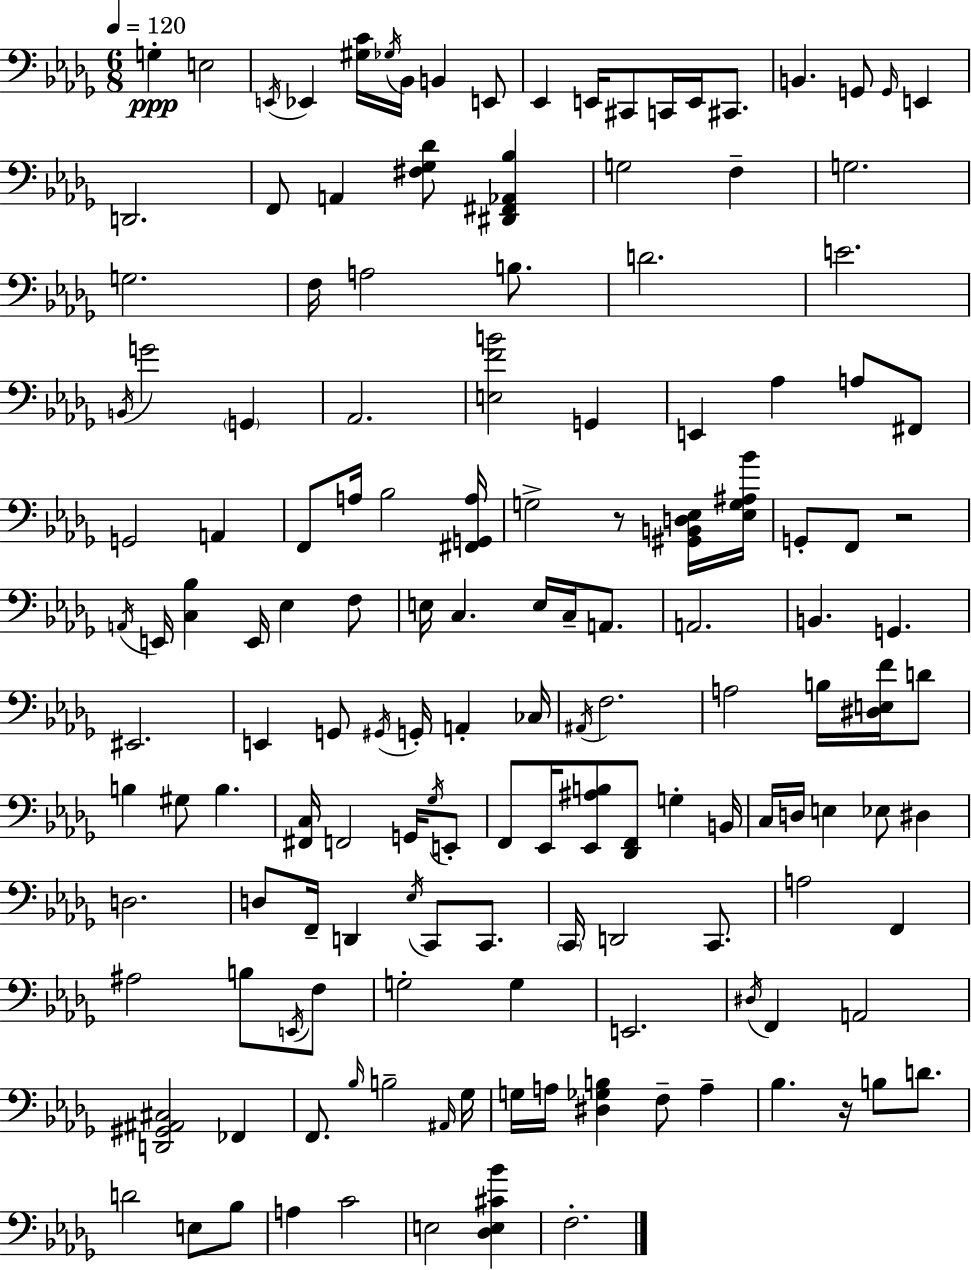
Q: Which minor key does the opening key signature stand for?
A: Bb minor